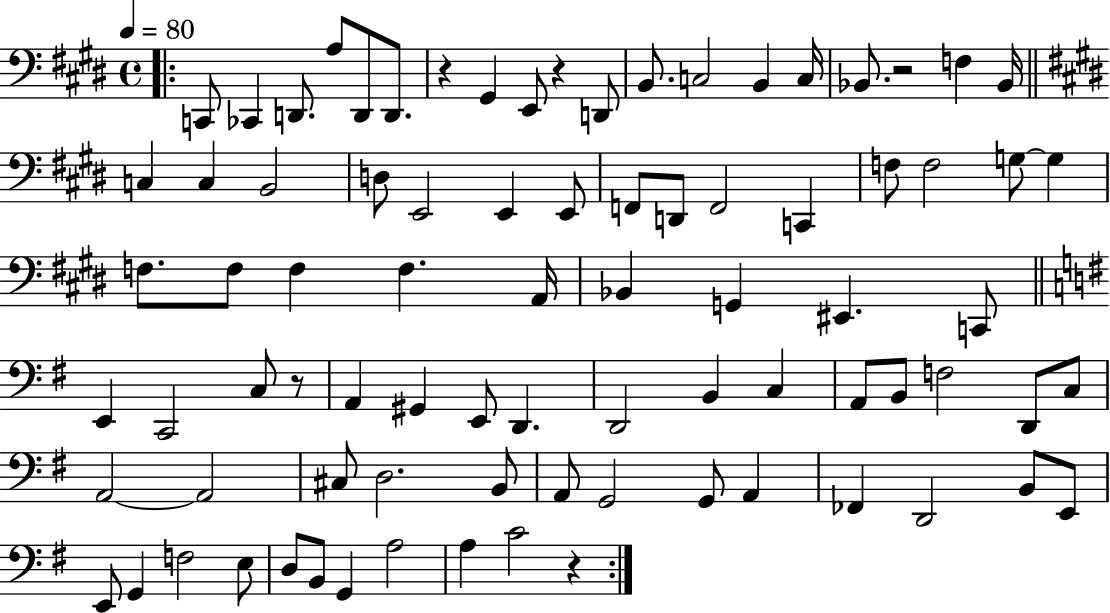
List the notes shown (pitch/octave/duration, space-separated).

C2/e Cb2/q D2/e. A3/e D2/e D2/e. R/q G#2/q E2/e R/q D2/e B2/e. C3/h B2/q C3/s Bb2/e. R/h F3/q Bb2/s C3/q C3/q B2/h D3/e E2/h E2/q E2/e F2/e D2/e F2/h C2/q F3/e F3/h G3/e G3/q F3/e. F3/e F3/q F3/q. A2/s Bb2/q G2/q E#2/q. C2/e E2/q C2/h C3/e R/e A2/q G#2/q E2/e D2/q. D2/h B2/q C3/q A2/e B2/e F3/h D2/e C3/e A2/h A2/h C#3/e D3/h. B2/e A2/e G2/h G2/e A2/q Fb2/q D2/h B2/e E2/e E2/e G2/q F3/h E3/e D3/e B2/e G2/q A3/h A3/q C4/h R/q